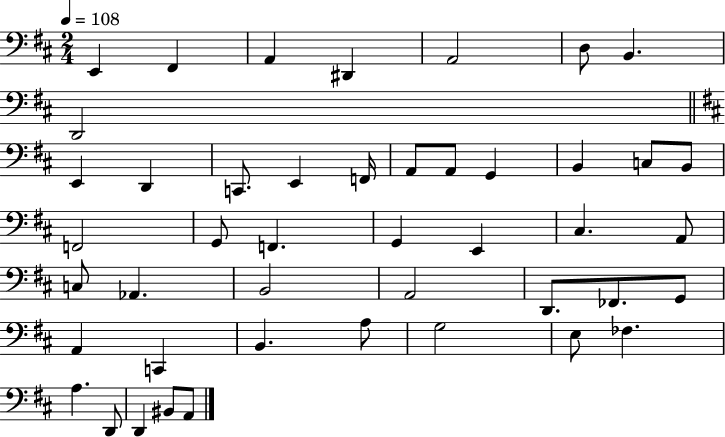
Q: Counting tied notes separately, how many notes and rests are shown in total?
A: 45